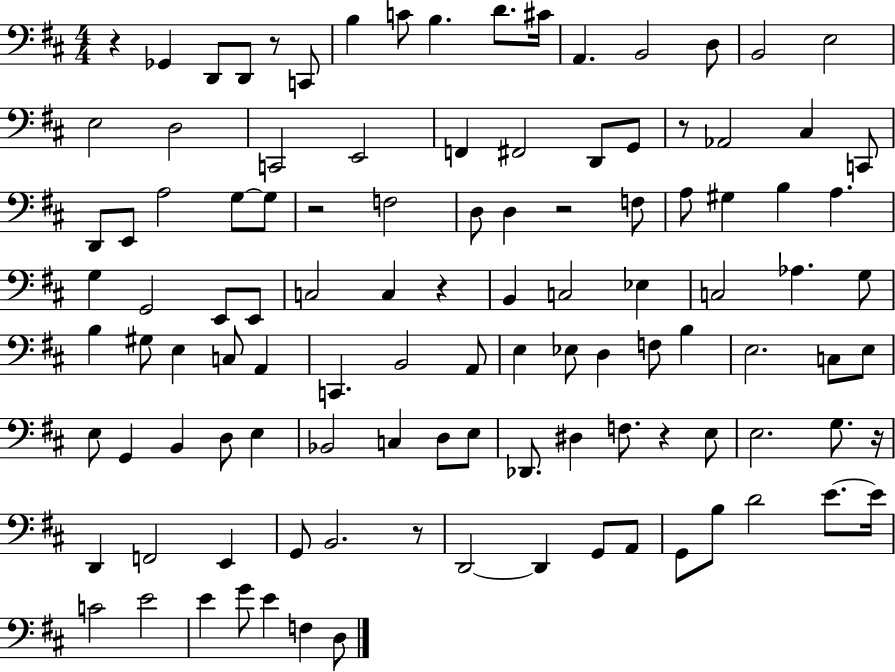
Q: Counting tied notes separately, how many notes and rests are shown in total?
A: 111